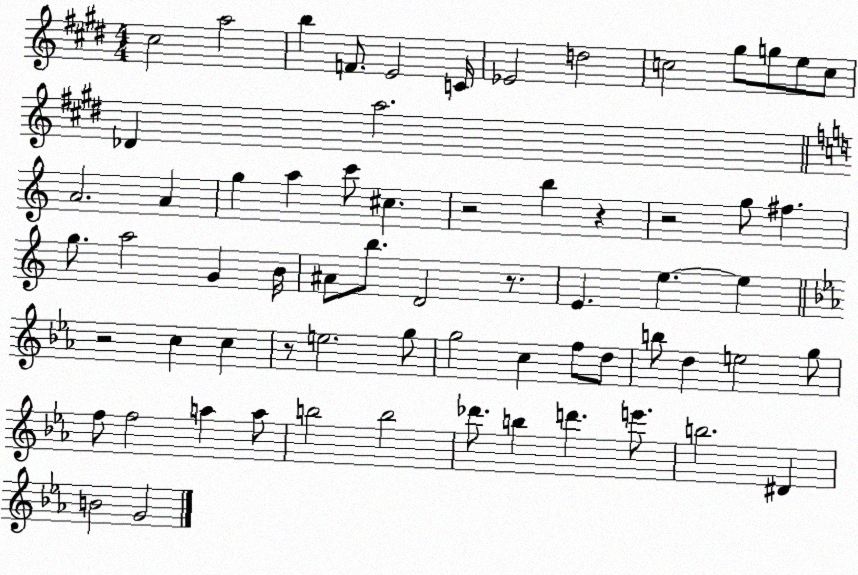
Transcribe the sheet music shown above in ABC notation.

X:1
T:
M:4/4
L:1/8
K:E
c4 a4 | b2 =F3/2 E4 =C/2 | _E4 =d4 | =c4 g =g e =c |
_D2 a6 ||
K:Am
A6 A2 | g2 a2 c' ^c3 | z4 b2 z2 | z4 g ^f3 |
g3/2 a4 G2 B/2 | ^A b3/2 D4 z3/2 | E3 e3- e2 ||
K:Eb
z4 c2 c2 | z =e6 g | g4 c2 f d | =b d2 =e4 g |
f f4 =a2 =a | =b4 =b4 | _d'3/2 =b2 =d'3 =e'3/2 | =b6 ^D2 |
=B4 G4 |]